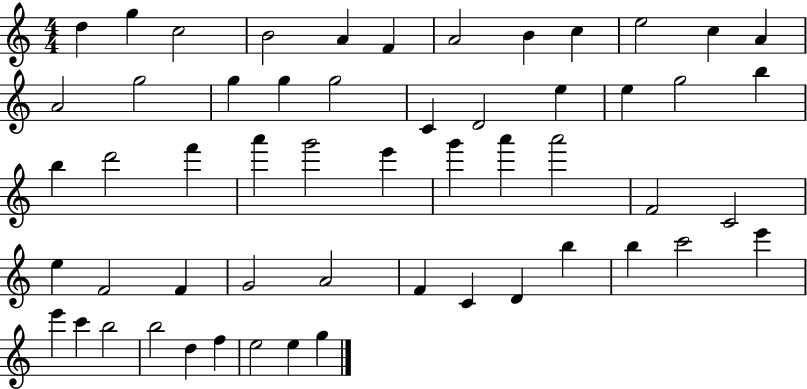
X:1
T:
M:4/4
L:1/8
K:C
d2 g2 c4 | B4 A2 F2 | A4 B2 c2 | e4 c2 A2 |
A4 g4 | g2 g2 g4 | C2 D4 e2 | e2 g4 b2 |
b2 d'4 f'2 | a'2 g'4 e'2 | g'2 a'2 a'4 | F4 C4 |
e2 F4 F2 | G4 A4 | F2 C2 D2 b2 | b2 c'4 e'2 |
e'2 c'2 b4 | b4 d2 f2 | e4 e2 g2 |]